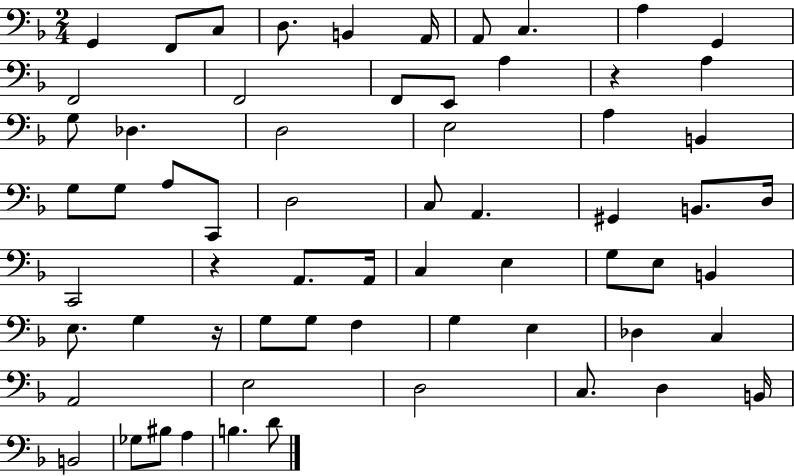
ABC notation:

X:1
T:
M:2/4
L:1/8
K:F clef=bass
G,,2 F,, C, | D,3/2 =B,,2 A,,/2 | A,, C,3 | A,2 G,,2 |
F,,4 | F,,4 | F,, E,, A,2 | z2 A,2 |
G, _D,3 | D,4 | E,4 | A,2 =B,,2 |
G, G, A, C,, | D,4 | C, A,,3 | ^G,,2 =B,,3/2 D,/2 |
C,,4 | z2 A,,3/2 A,,/2 | C,2 E,2 | G, E, =B,,2 |
E,3/2 G,2 z/2 | G, G, F,2 | G,2 E,2 | _D,2 C,2 |
A,,4 | E,4 | D,4 | C,3/2 D,2 =B,,/2 |
=B,,4 | _G, ^B, A,2 | =B,3 D |]